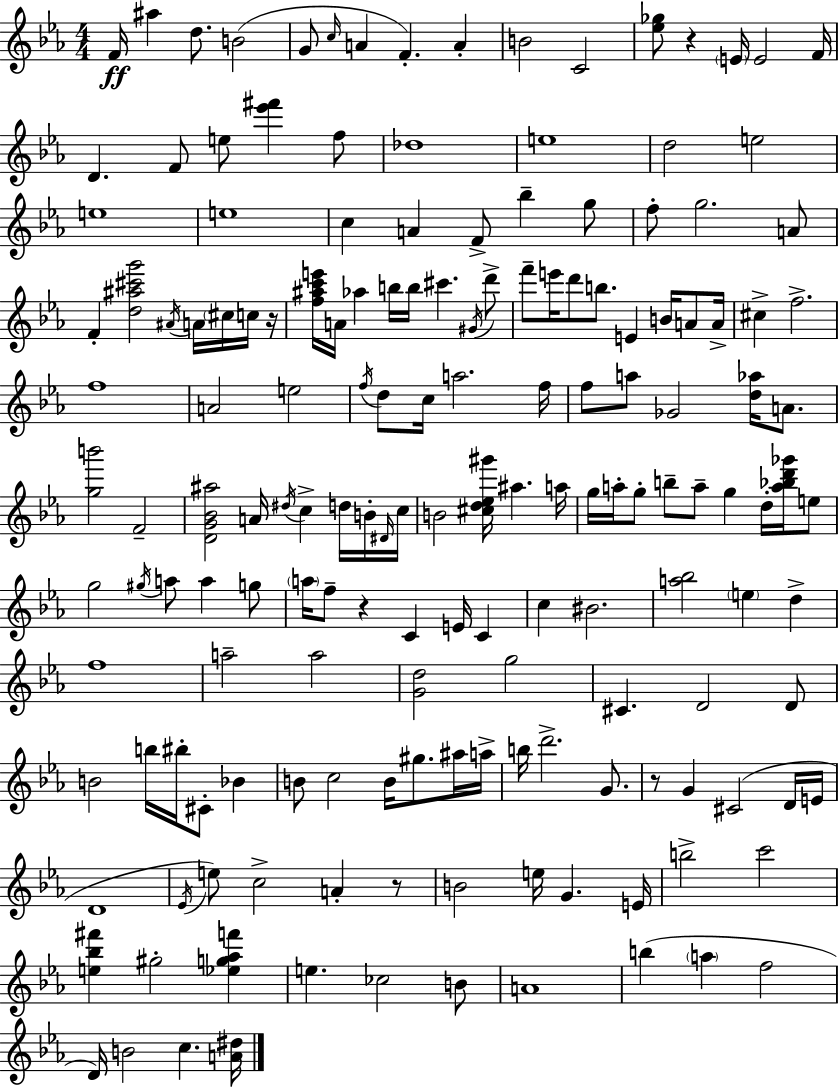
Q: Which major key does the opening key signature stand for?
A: Eb major